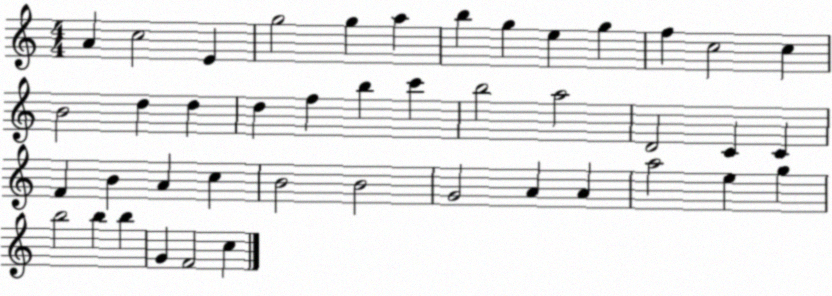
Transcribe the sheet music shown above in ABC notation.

X:1
T:
M:4/4
L:1/8
K:C
A2 c4 E2 | g4 g2 a2 | b2 g2 e2 g2 | f2 c4 c2 |
B4 d2 d2 | d2 f2 b2 c'2 | b4 a4 | D4 C2 C2 |
F2 B2 A2 c2 | B4 B4 | G4 A2 A2 | a4 e2 g2 |
b4 b2 b2 | G2 F4 c2 |]